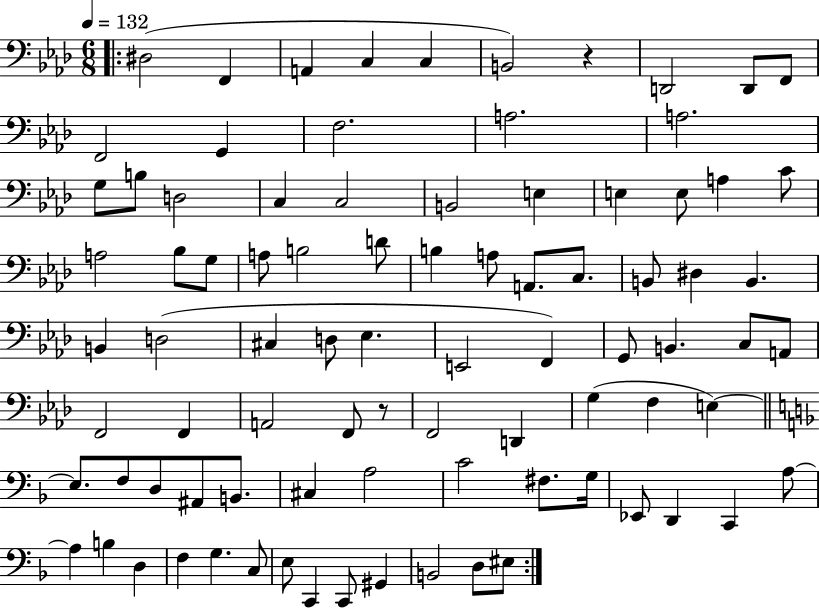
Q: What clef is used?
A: bass